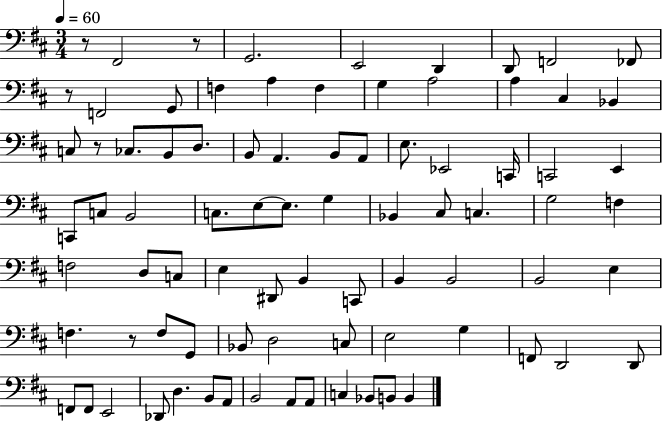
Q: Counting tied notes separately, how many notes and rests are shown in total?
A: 83